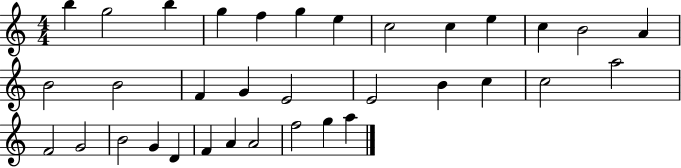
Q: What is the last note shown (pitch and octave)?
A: A5